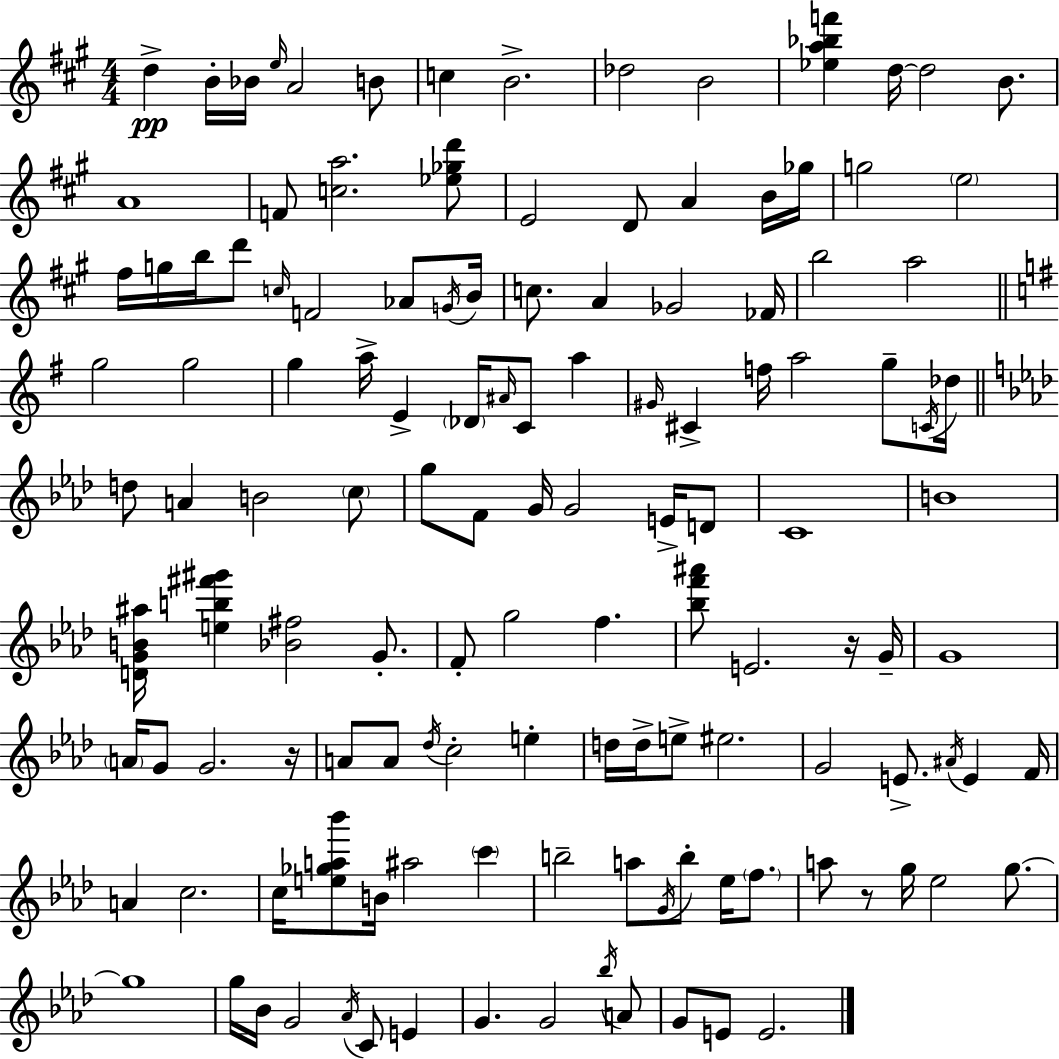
D5/q B4/s Bb4/s {E5/s} A4/h B4/e C5/q B4/h. Db5/h B4/h [Eb5,A5,Bb5,F6]/q D5/s D5/h B4/e. A4/w F4/e [C5,A5]/h. [Eb5,Gb5,D6]/e E4/h D4/e A4/q B4/s Gb5/s G5/h E5/h F#5/s G5/s B5/s D6/e {C5/s} F4/h Ab4/e {G4/s} B4/s C5/e. A4/q Gb4/h Fb4/s B5/h A5/h G5/h G5/h G5/q A5/s E4/q Db4/s {A#4/s} C4/e A5/q {G#4/s} C#4/q F5/s A5/h G5/e {C4/s} Db5/s D5/e A4/q B4/h C5/e G5/e F4/e G4/s G4/h E4/s D4/e C4/w B4/w [D4,G4,B4,A#5]/s [E5,B5,F#6,G#6]/q [Bb4,F#5]/h G4/e. F4/e G5/h F5/q. [Bb5,F6,A#6]/e E4/h. R/s G4/s G4/w A4/s G4/e G4/h. R/s A4/e A4/e {Db5/s} C5/h E5/q D5/s D5/s E5/e E#5/h. G4/h E4/e. {A#4/s} E4/q F4/s A4/q C5/h. C5/s [E5,Gb5,A5,Bb6]/e B4/s A#5/h C6/q B5/h A5/e {G4/s} B5/e Eb5/s F5/e. A5/e R/e G5/s Eb5/h G5/e. G5/w G5/s Bb4/s G4/h {Ab4/s} C4/e E4/q G4/q. G4/h {Bb5/s} A4/e G4/e E4/e E4/h.